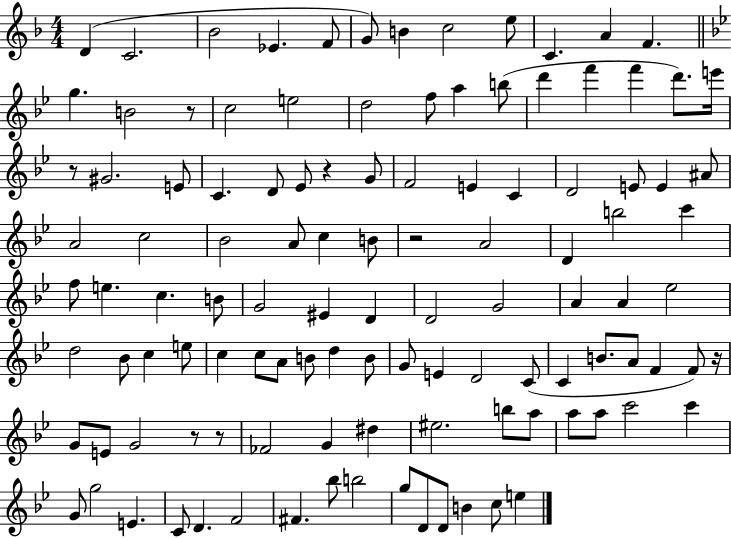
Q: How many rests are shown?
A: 7